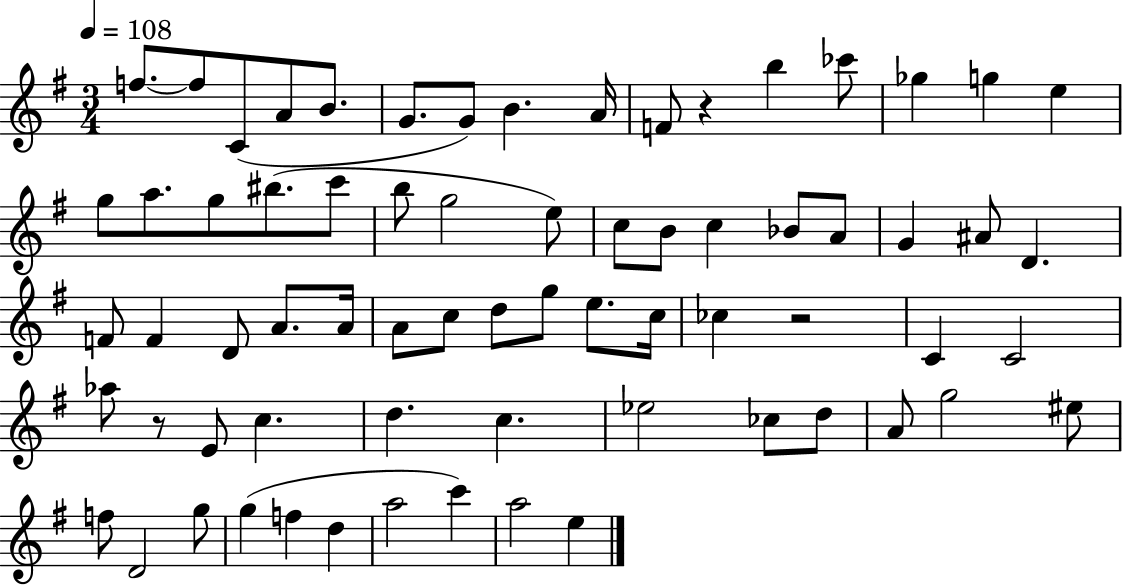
X:1
T:
M:3/4
L:1/8
Q:1/4=108
K:G
=f3/2- =f (C A B3/2 | G3/2 G) B3 A/2 | =F z2 b2 _c' | _g2 =g2 e2 |
g a3/2 g (^b3/2 c' | b g4 e) | c B c2 _B A | G2 ^A D3 |
=F =F2 D A3/2 A/2 | A c d g e3/2 c/2 | _c2 z4 | C2 C4 |
_a z E c3 | d3 c3 | _e4 _c d | A g4 ^e |
=f D4 g | (g2 =f2 d2 | a4 c'2) | a4 e2 |]